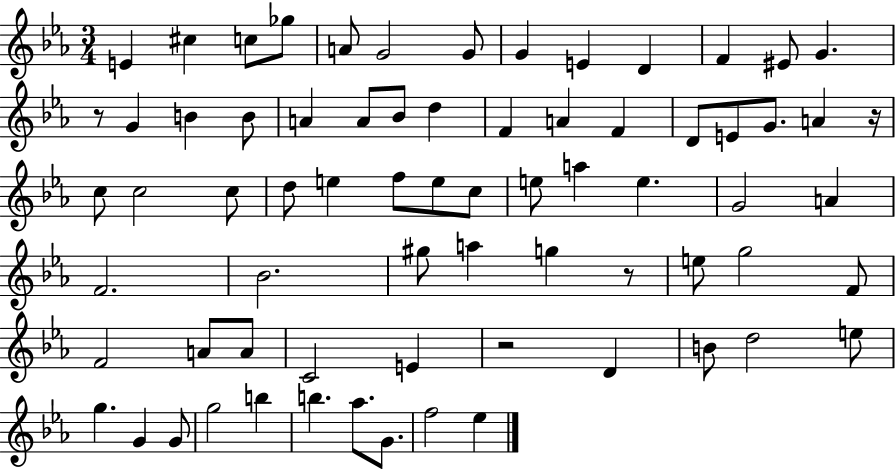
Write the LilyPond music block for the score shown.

{
  \clef treble
  \numericTimeSignature
  \time 3/4
  \key ees \major
  e'4 cis''4 c''8 ges''8 | a'8 g'2 g'8 | g'4 e'4 d'4 | f'4 eis'8 g'4. | \break r8 g'4 b'4 b'8 | a'4 a'8 bes'8 d''4 | f'4 a'4 f'4 | d'8 e'8 g'8. a'4 r16 | \break c''8 c''2 c''8 | d''8 e''4 f''8 e''8 c''8 | e''8 a''4 e''4. | g'2 a'4 | \break f'2. | bes'2. | gis''8 a''4 g''4 r8 | e''8 g''2 f'8 | \break f'2 a'8 a'8 | c'2 e'4 | r2 d'4 | b'8 d''2 e''8 | \break g''4. g'4 g'8 | g''2 b''4 | b''4. aes''8. g'8. | f''2 ees''4 | \break \bar "|."
}